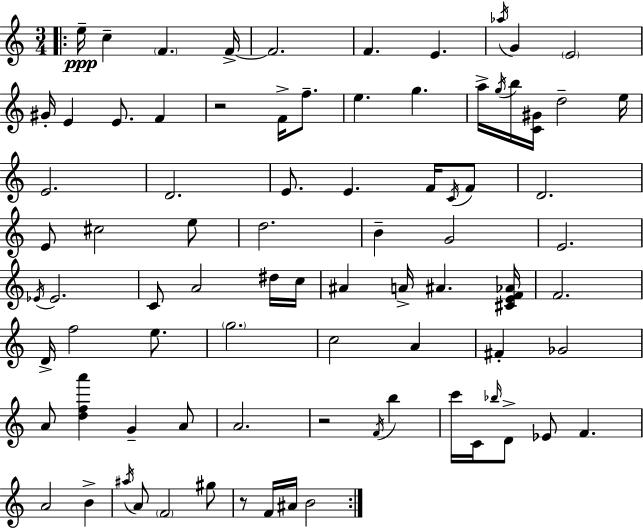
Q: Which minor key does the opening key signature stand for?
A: A minor